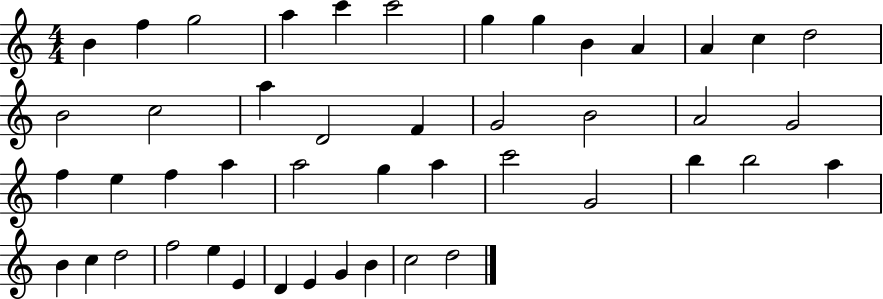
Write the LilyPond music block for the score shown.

{
  \clef treble
  \numericTimeSignature
  \time 4/4
  \key c \major
  b'4 f''4 g''2 | a''4 c'''4 c'''2 | g''4 g''4 b'4 a'4 | a'4 c''4 d''2 | \break b'2 c''2 | a''4 d'2 f'4 | g'2 b'2 | a'2 g'2 | \break f''4 e''4 f''4 a''4 | a''2 g''4 a''4 | c'''2 g'2 | b''4 b''2 a''4 | \break b'4 c''4 d''2 | f''2 e''4 e'4 | d'4 e'4 g'4 b'4 | c''2 d''2 | \break \bar "|."
}